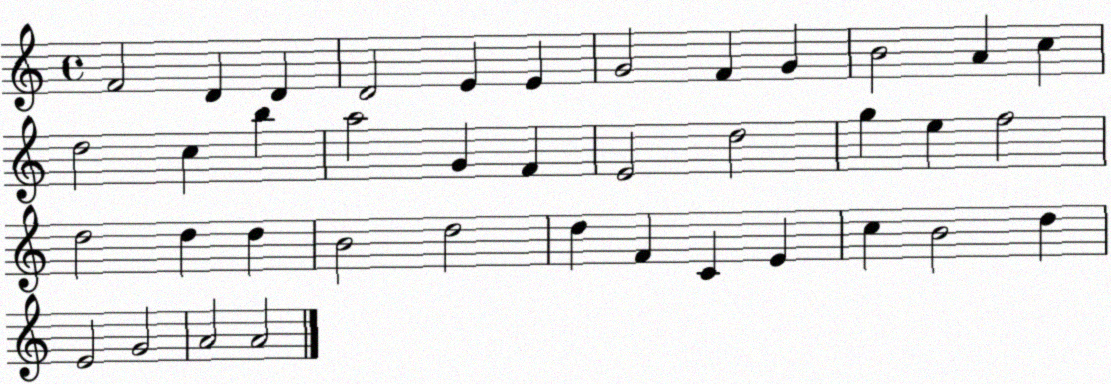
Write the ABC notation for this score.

X:1
T:
M:C
L:1/8
K:C
F4 D2 D2 | D4 E2 E2 | G4 F2 G2 | B4 A2 c2 |
d4 c2 b2 | a4 G2 F2 | E4 d4 | g2 e2 f4 |
d4 d2 d2 | B4 d4 | d2 F2 C2 E2 | c2 B4 d2 |
E4 G4 | A4 A4 |]